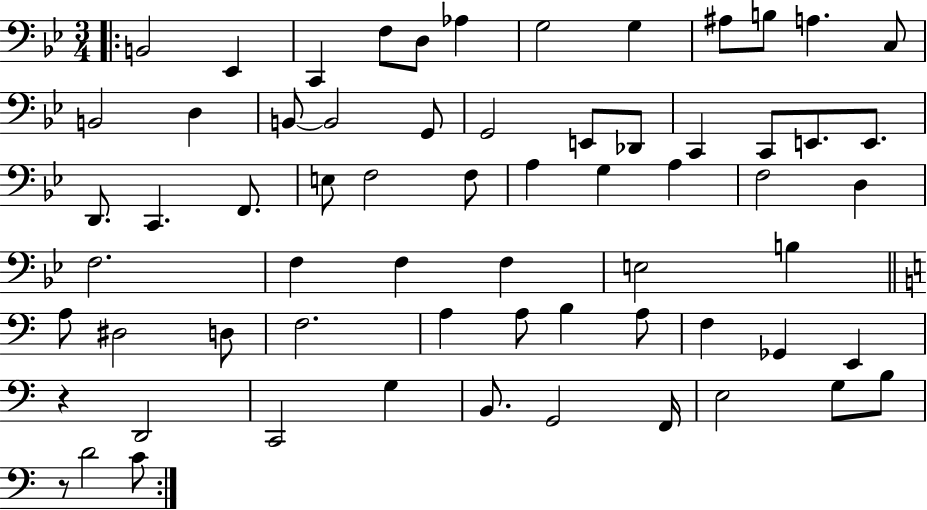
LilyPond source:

{
  \clef bass
  \numericTimeSignature
  \time 3/4
  \key bes \major
  \repeat volta 2 { \bar ".|:" b,2 ees,4 | c,4 f8 d8 aes4 | g2 g4 | ais8 b8 a4. c8 | \break b,2 d4 | b,8~ b,2 g,8 | g,2 e,8 des,8 | c,4 c,8 e,8. e,8. | \break d,8. c,4. f,8. | e8 f2 f8 | a4 g4 a4 | f2 d4 | \break f2. | f4 f4 f4 | e2 b4 | \bar "||" \break \key c \major a8 dis2 d8 | f2. | a4 a8 b4 a8 | f4 ges,4 e,4 | \break r4 d,2 | c,2 g4 | b,8. g,2 f,16 | e2 g8 b8 | \break r8 d'2 c'8 | }
}